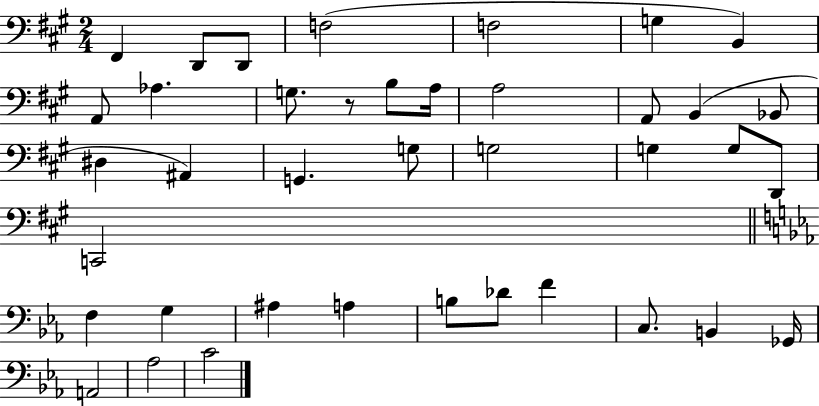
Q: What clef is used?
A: bass